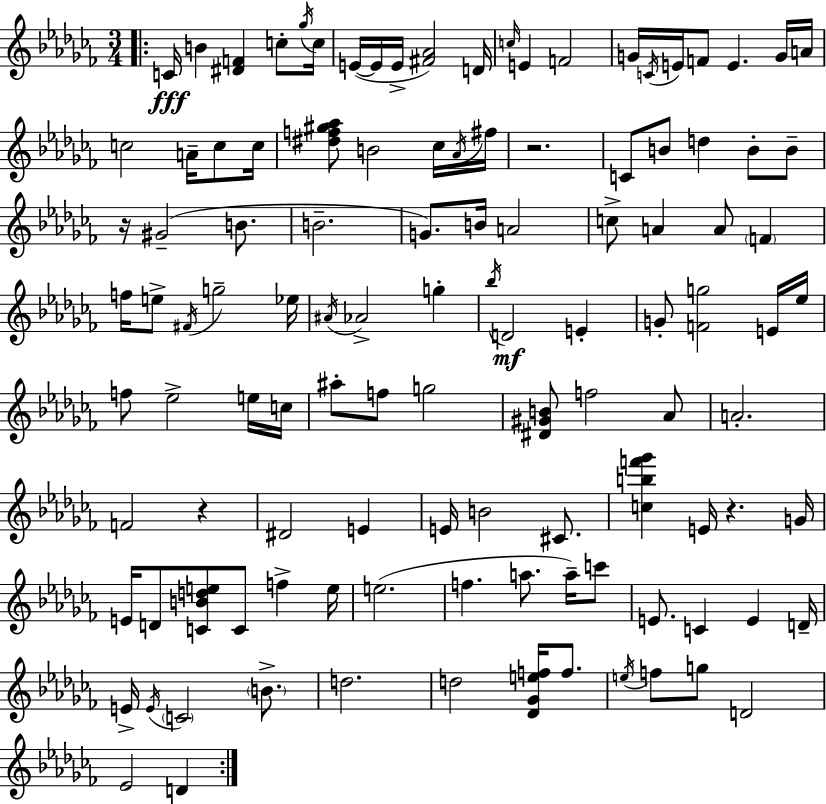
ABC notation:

X:1
T:
M:3/4
L:1/8
K:Abm
|: !fff!=C/2 =B2 [^D=F]2 .=c {/g/2} =c/2 | (=E/2- =E/2 !accent!=E/2 [^FA]4) =D/2 | {=c/2} =E2 =F4 | =G/2 {/=C/2} =E/2 =F =E3 =G/2 =A/2 |
=c4 !tenuto!=A/2 =c =c/2 | [^d=f^ga] =B4 c/2 {/A/2} ^f/2 | z6 | =C =B =d2 .=B !tenuto!=B |
z/2 (!tenuto!^G4 =B3/2 | !tenuto!=B6 | =G3/2) =B/2 =A4 | !accent!=c =A2 =A =F2 |
=f/2 !accent!=e {/^F/2} !tenuto!=g4 _e/2 | {/^A/2} !accent!_A4 .=g2 | {/b/2} !mf!=D4 .=E2 | .=G [=F=g]4 =E/2 _e/2 |
=f !accent!e4 =e/2 =c/2 | .^a =f =g4 | [^D^G=B] =f4 A | .=A6 |
=F4 z2 | ^D4 =E2 | =E/2 =B4 ^C3/2 | [=c=b=f'g']2 =E/2 z3 =G/2 |
=E/2 =D [=C=B=d=e] =C !accent!=f2 =e/2 | (=e6 | =f3 =a3/2 !tenuto!=a/2) =c' | =E3/2 =C2 =E2 !tenuto!=D/2 |
!accent!=E/2 {/=E/2} =C4 !accent!=B3/2 | =d6 | =d4 [_DG=e=f]/2 =f3/2 | {/=e/2} =f =g =D4 |
E4 =D2 :|